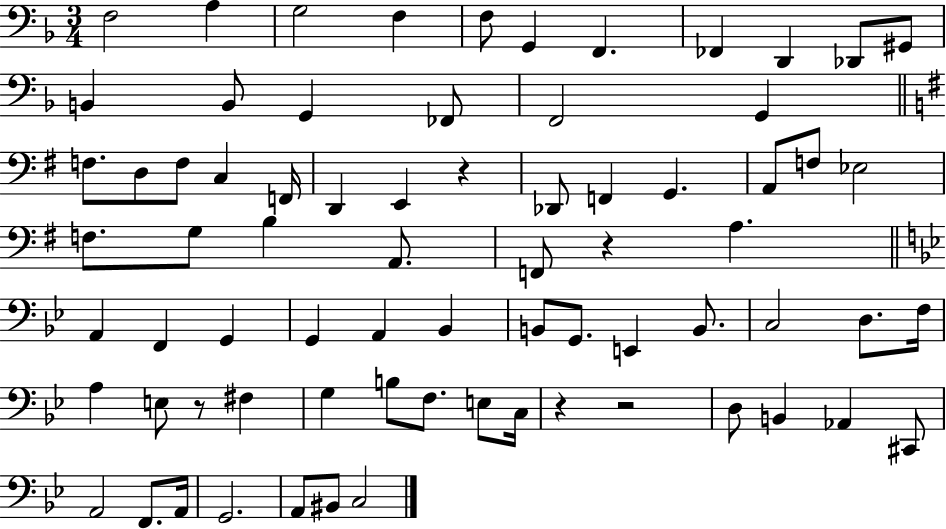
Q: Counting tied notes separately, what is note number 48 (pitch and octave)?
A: D3